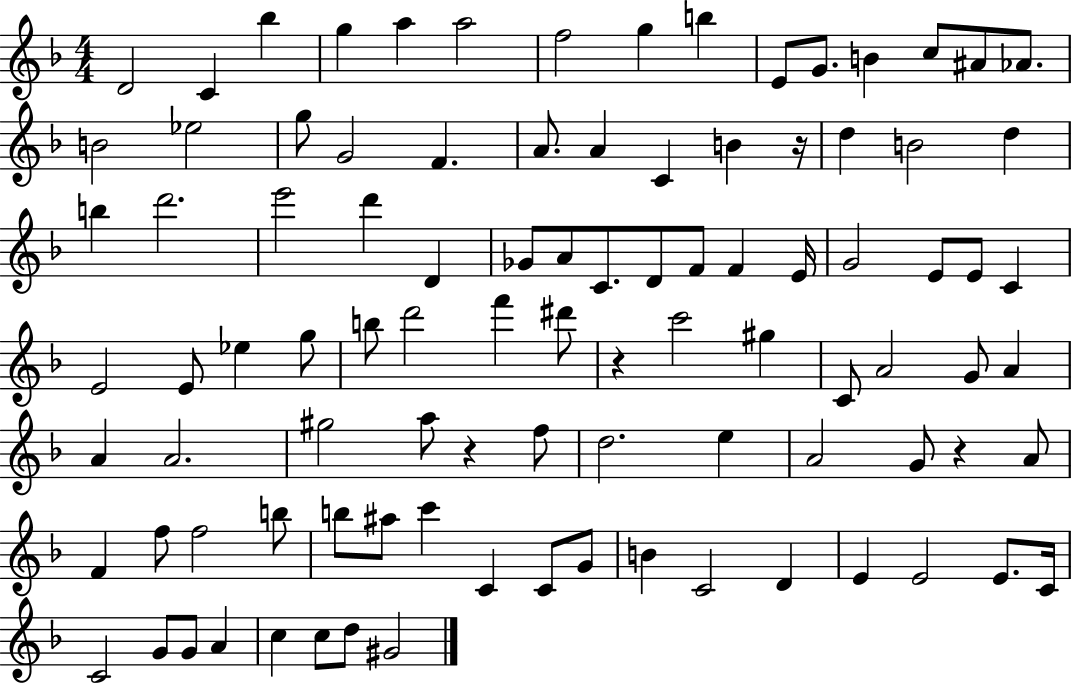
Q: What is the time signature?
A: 4/4